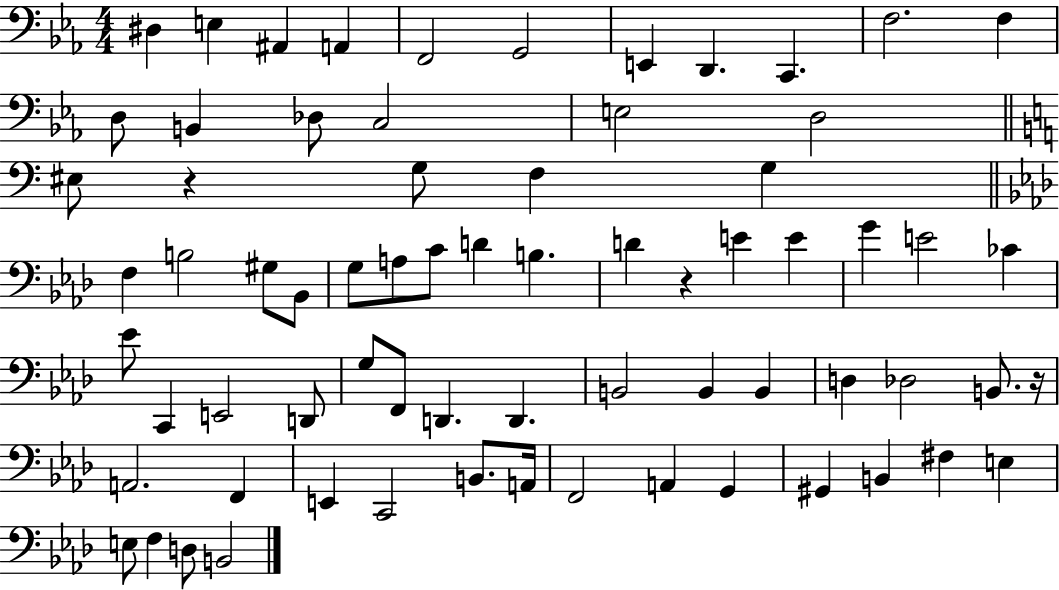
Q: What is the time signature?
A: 4/4